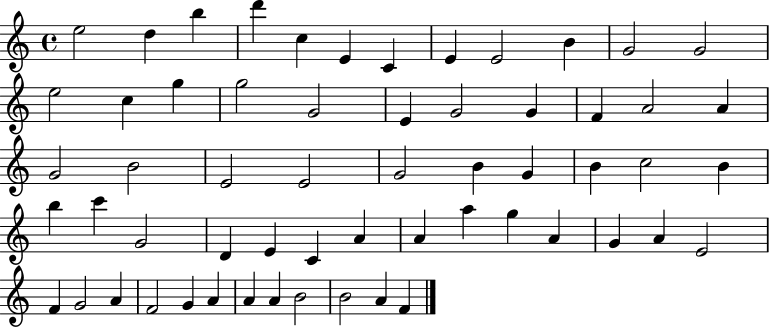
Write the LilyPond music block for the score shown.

{
  \clef treble
  \time 4/4
  \defaultTimeSignature
  \key c \major
  e''2 d''4 b''4 | d'''4 c''4 e'4 c'4 | e'4 e'2 b'4 | g'2 g'2 | \break e''2 c''4 g''4 | g''2 g'2 | e'4 g'2 g'4 | f'4 a'2 a'4 | \break g'2 b'2 | e'2 e'2 | g'2 b'4 g'4 | b'4 c''2 b'4 | \break b''4 c'''4 g'2 | d'4 e'4 c'4 a'4 | a'4 a''4 g''4 a'4 | g'4 a'4 e'2 | \break f'4 g'2 a'4 | f'2 g'4 a'4 | a'4 a'4 b'2 | b'2 a'4 f'4 | \break \bar "|."
}